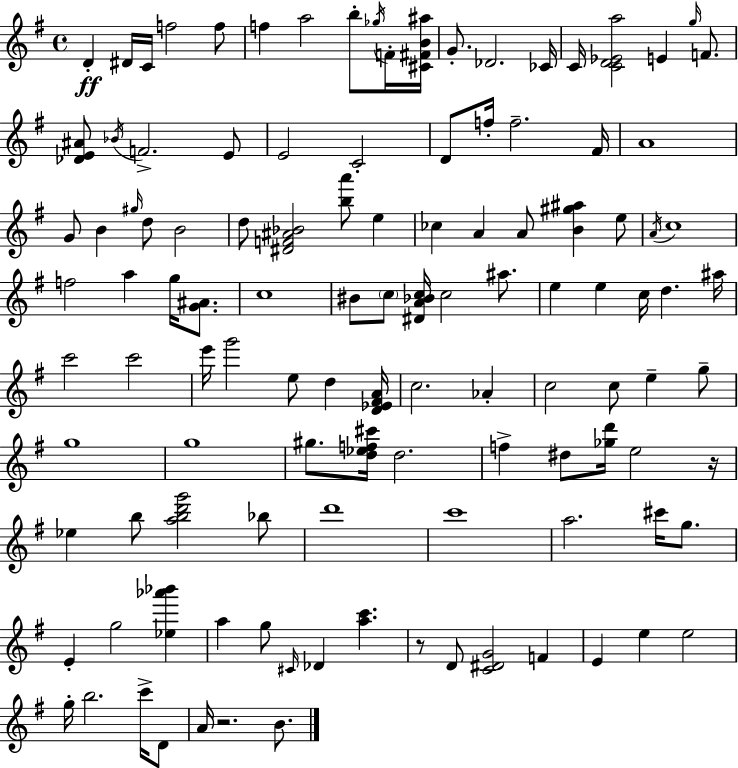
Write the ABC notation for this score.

X:1
T:
M:C
L:1/8
K:Em
!ff!.D2 ^D/2 C/2 =f4 =f | =f2 a4 .b {/_g/2} .=F/2 [^C^FB^a]/2 | .G3/2 _D6 _C/2 | C/2 [CD_Ea]4 =E2 {g/2} =F3/2 |
[_DE^A] {/_B/2} !accent!=F6 E | E4 .C4 | D .=f/2 !tenuto!=f6 ^F/2 | A8 |
G B2 {^g/2} d B4 | d [^D=F^A_B]4 [=b=a'] e2 | _c2 A2 A [B^g^a]2 e | {/A/2} c8 |
=f4 a2 g/2 [G^A]3/2 | c8 | ^B c [^DA_Bc]/2 c4 ^a3/2 | e2 e2 c/2 d3 ^a/2 |
c'4 c'4 | e'/2 g'4 e d2 [D_EFA]/2 | c6 ._A2 | c4 c !tenuto!e2 !tenuto!g |
g8 | g8 | ^g3/2 [d_e=f^c']/2 d6 | !accent!=f2 ^d [_g=d']/2 e4 z/2 |
_e2 b [abd'g']4 _b | d'8 | c'8 | a6 ^c'/2 g3/2 |
.E2 g4 [_e_a'_b']2 | a2 g {^C/2} _D2 [a=c']3 | z D [C^DG]4 =F2 | E2 e2 e4 |
.g/2 b6 !accent!c'/2 D | A/2 z6 B3/2 |]